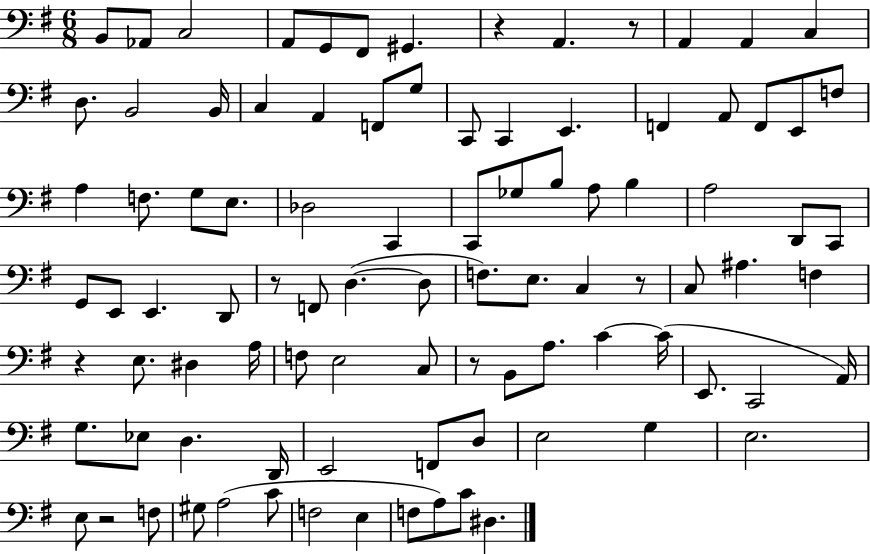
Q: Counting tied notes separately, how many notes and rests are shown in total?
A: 94